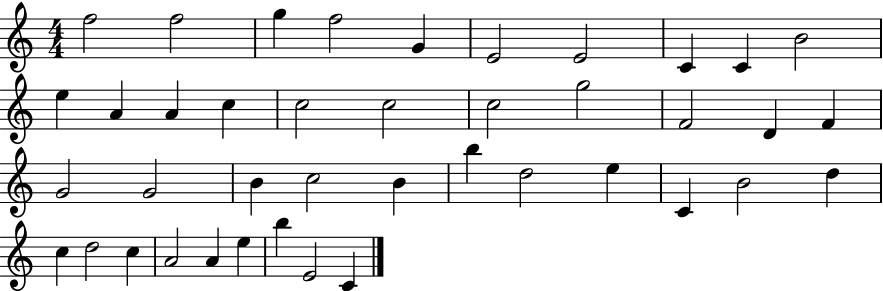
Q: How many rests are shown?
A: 0